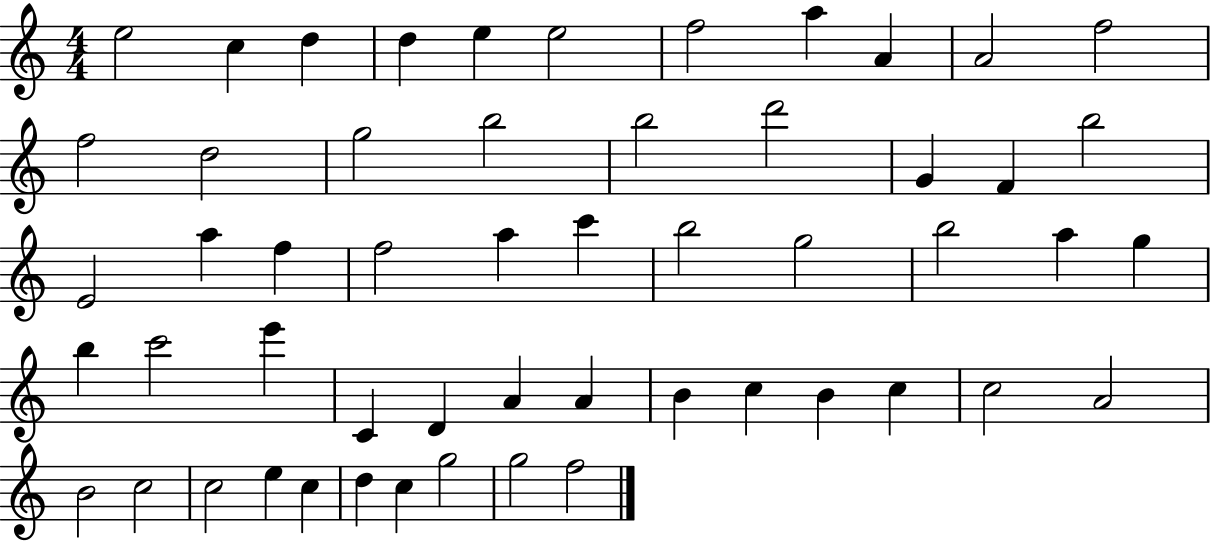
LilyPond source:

{
  \clef treble
  \numericTimeSignature
  \time 4/4
  \key c \major
  e''2 c''4 d''4 | d''4 e''4 e''2 | f''2 a''4 a'4 | a'2 f''2 | \break f''2 d''2 | g''2 b''2 | b''2 d'''2 | g'4 f'4 b''2 | \break e'2 a''4 f''4 | f''2 a''4 c'''4 | b''2 g''2 | b''2 a''4 g''4 | \break b''4 c'''2 e'''4 | c'4 d'4 a'4 a'4 | b'4 c''4 b'4 c''4 | c''2 a'2 | \break b'2 c''2 | c''2 e''4 c''4 | d''4 c''4 g''2 | g''2 f''2 | \break \bar "|."
}